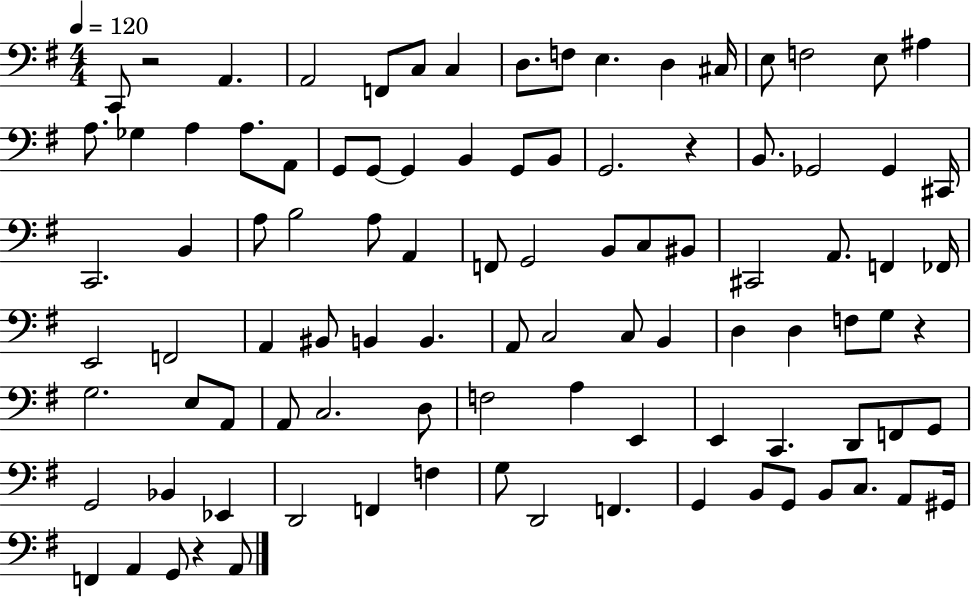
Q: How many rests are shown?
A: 4